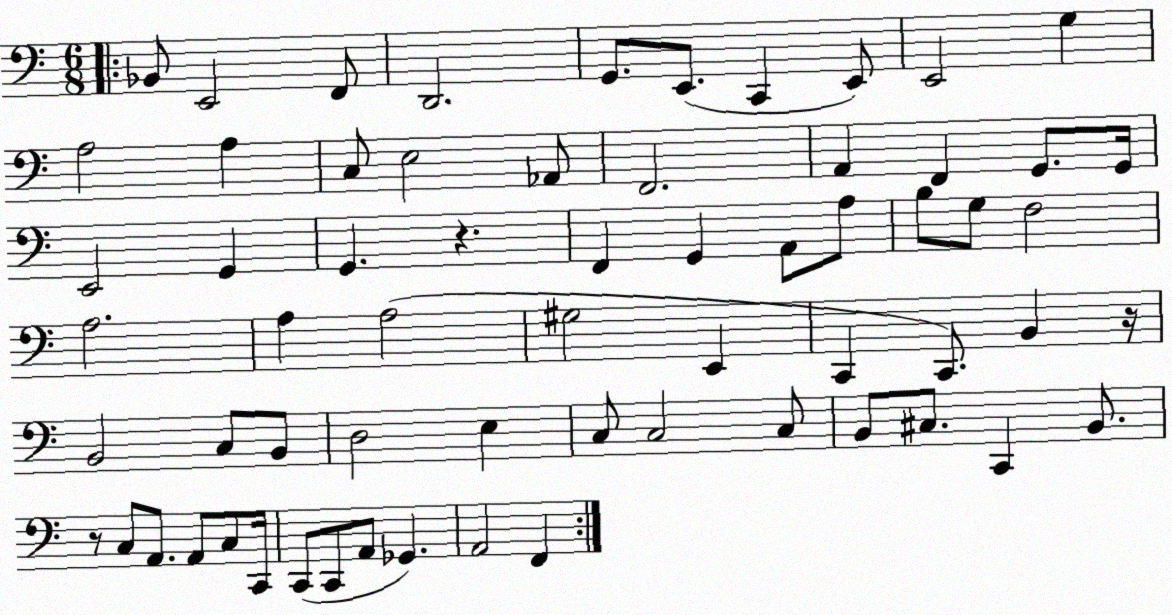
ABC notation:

X:1
T:
M:6/8
L:1/8
K:C clef=bass
|: _B,, E,,4 F,, | D,,6 | G,,3/2 (E,,3/2 C,,2 E,,) | E,,4 G,2 |
A,4 A,2 | C, E,4 _A,, | F,,6 | A,,2 F,,2 G,,3/2 G,,/2 |
E,,4 G,,2 | G,,3 z3 | F,,2 G,,2 A,, A, | B, G, F,4 |
A,6 | A,2 (A,4 | ^G,4 E,,2 | C,,2 C,,3/2) B,,2 z/2 |
B,,4 C, B,, | D,4 E,2 | C, C,4 C, | B,, ^C,3/2 =C,,2 B,,3/2 |
z C, A,,3/2 A,, C, C,,/2 | (C,, C,, A,, _G,,3) | A,,4 F,,2 :|